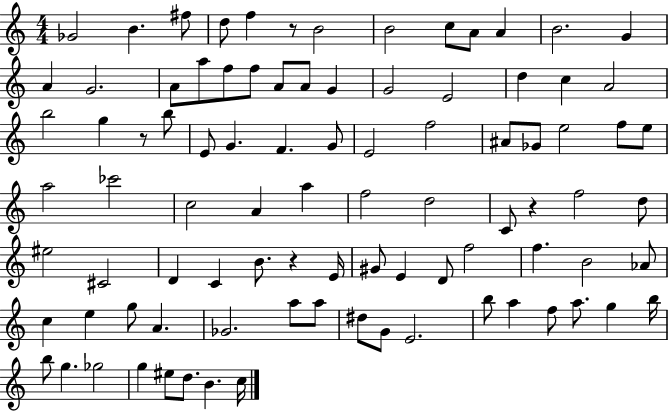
{
  \clef treble
  \numericTimeSignature
  \time 4/4
  \key c \major
  ges'2 b'4. fis''8 | d''8 f''4 r8 b'2 | b'2 c''8 a'8 a'4 | b'2. g'4 | \break a'4 g'2. | a'8 a''8 f''8 f''8 a'8 a'8 g'4 | g'2 e'2 | d''4 c''4 a'2 | \break b''2 g''4 r8 b''8 | e'8 g'4. f'4. g'8 | e'2 f''2 | ais'8 ges'8 e''2 f''8 e''8 | \break a''2 ces'''2 | c''2 a'4 a''4 | f''2 d''2 | c'8 r4 f''2 d''8 | \break eis''2 cis'2 | d'4 c'4 b'8. r4 e'16 | gis'8 e'4 d'8 f''2 | f''4. b'2 aes'8 | \break c''4 e''4 g''8 a'4. | ges'2. a''8 a''8 | dis''8 g'8 e'2. | b''8 a''4 f''8 a''8. g''4 b''16 | \break b''8 g''4. ges''2 | g''4 eis''8 d''8. b'4. c''16 | \bar "|."
}